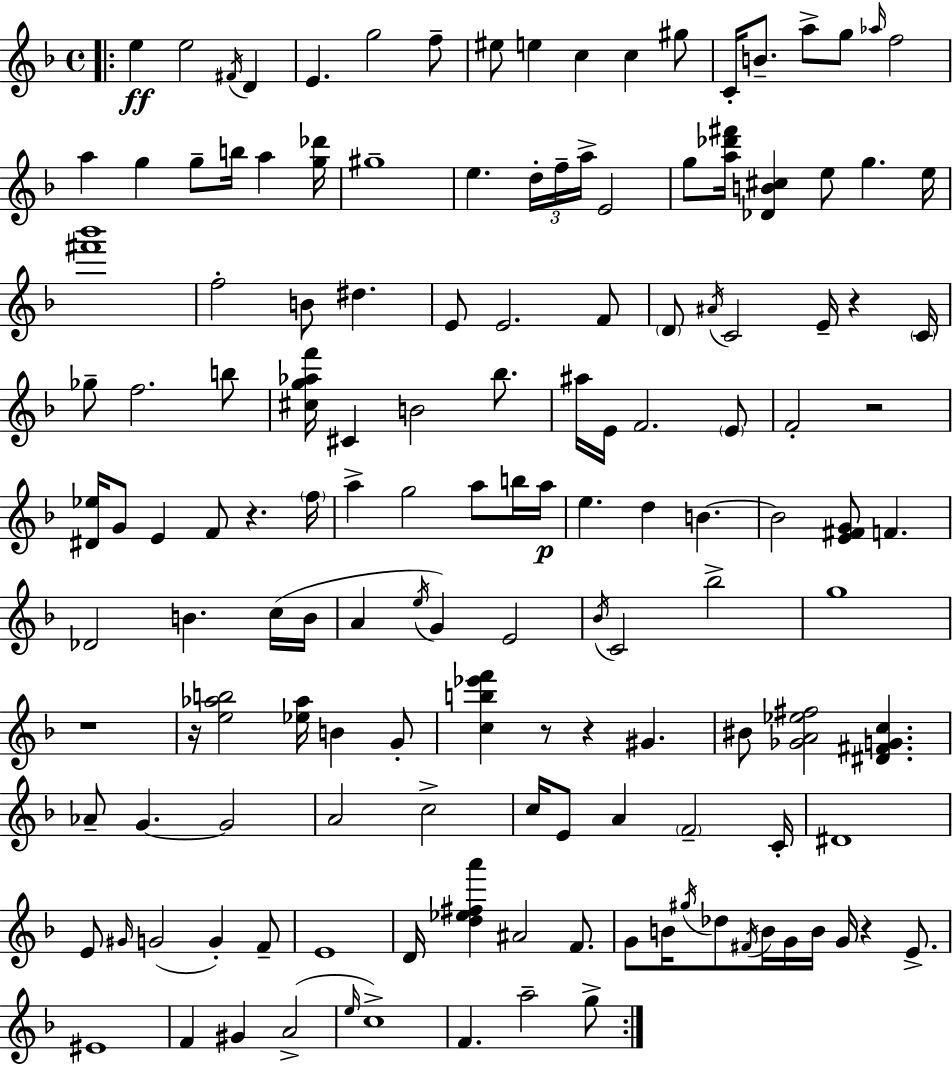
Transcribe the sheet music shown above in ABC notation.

X:1
T:
M:C
L:1/8
K:F
|: !ff!e2 e4 {/^F/2} D2 | E3 g4 !tenuto!f | ^e =e2 c2 c2 ^g | .C/2 !tenuto!=B3/2 !accent!a g {_a/2} f4 |
a2 g2 !tenuto!g =b/2 a2 [g_d']/2 | !tenuto!^g8 | e3 (3.d/2 !tenuto!f/2 !accent!a/2 E4 | g [a_d'^f']/2 [_D=B^c]2 e g3 e/2 |
[^f'b']8 | .f4 =B ^d3 | E E6 F | D {/^A/2} C4 !tenuto!E/2 z2 C/2 |
!tenuto!_g f6 =b | [^cg_af']/2 ^C2 =B4 _b3/2 | ^a/2 E/2 F6 E | .F4 z4 |
[^D_e]/2 G =E2 F z3 f/2 | !accent!a2 g4 a =b/2 !p!a/2 | e3 d2 =B3- | =B4 [E^FG] =F3 |
_D4 =B3 (c/2 =B/2 | A2 {/e/2} G2) E4 | {/B/2} C4 !accent!b4 | g8 |
z8 | z/2 [e_a=b]4 [_e_a]/2 =B2 .G | [c=b_e'f']2 z z2 ^G3 | ^B [_GA_e^f]4 [^D^F=Gc]3 |
!tenuto!_A G3- G4 | A4 !accent!c4 | c/2 E A2 !tenuto!F4 .C/2 | ^D8 |
E {^G/2} (=G4 .=G2) !tenuto!F | E8 | D/2 [d_e^fa']2 ^A4 =F3/2 | G =B/2 {/^g/2} _d {/^F/2} =B/2 =G/2 =B/2 =G/2 z2 !accent!E3/2 |
^E8 | F2 ^G2 (!accent!A4 | {e/2} !accent!c8) | F3 !tenuto!a4 !accent!g :|